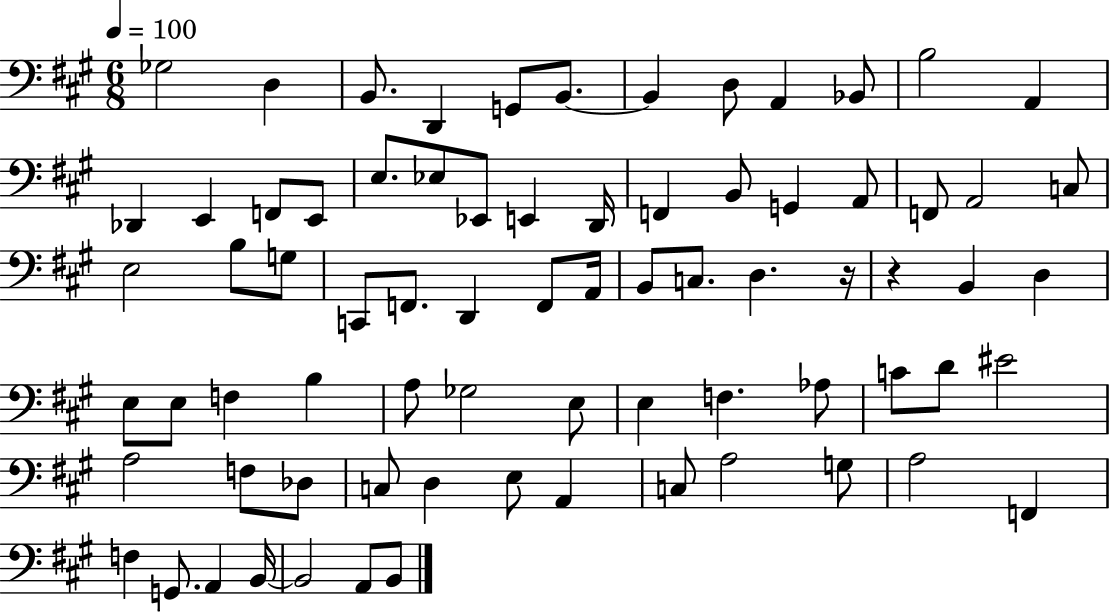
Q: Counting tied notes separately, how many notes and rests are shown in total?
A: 75